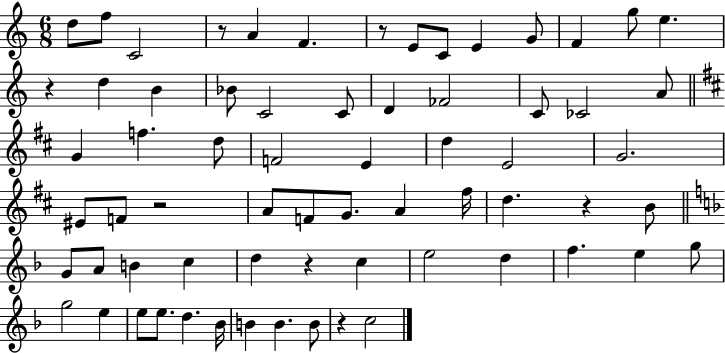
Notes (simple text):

D5/e F5/e C4/h R/e A4/q F4/q. R/e E4/e C4/e E4/q G4/e F4/q G5/e E5/q. R/q D5/q B4/q Bb4/e C4/h C4/e D4/q Fb4/h C4/e Cb4/h A4/e G4/q F5/q. D5/e F4/h E4/q D5/q E4/h G4/h. E#4/e F4/e R/h A4/e F4/e G4/e. A4/q F#5/s D5/q. R/q B4/e G4/e A4/e B4/q C5/q D5/q R/q C5/q E5/h D5/q F5/q. E5/q G5/e G5/h E5/q E5/e E5/e. D5/q. Bb4/s B4/q B4/q. B4/e R/q C5/h